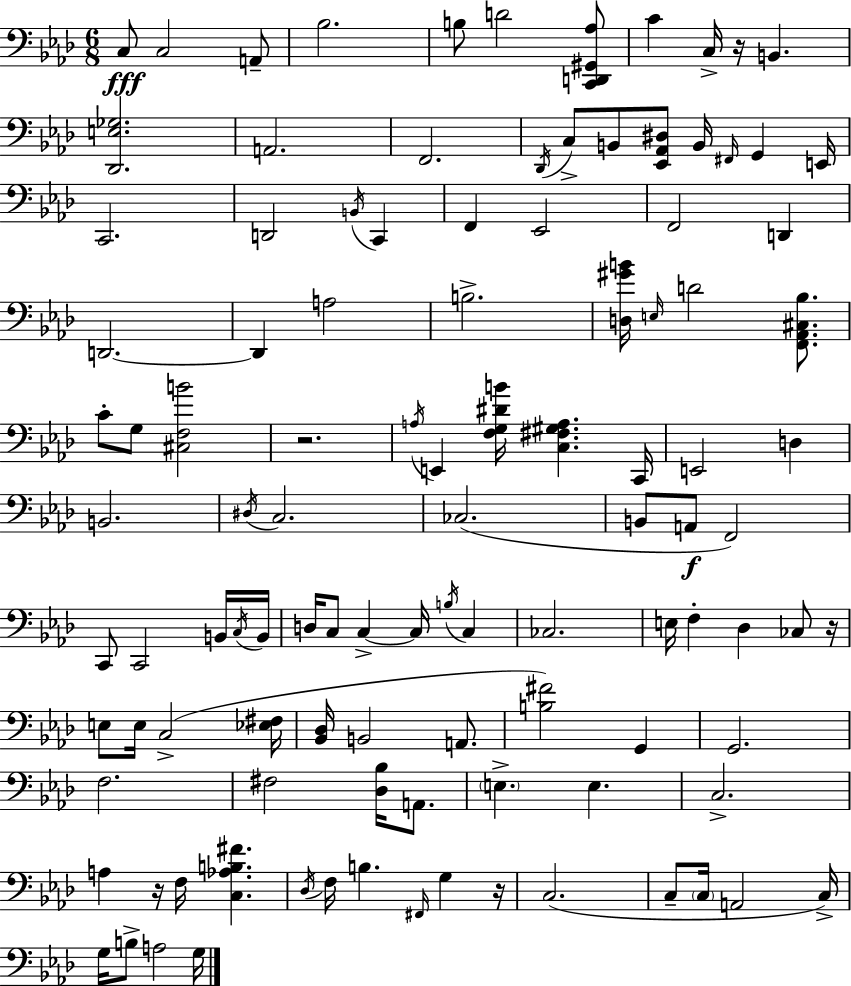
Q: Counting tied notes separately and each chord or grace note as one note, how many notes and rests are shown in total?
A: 109